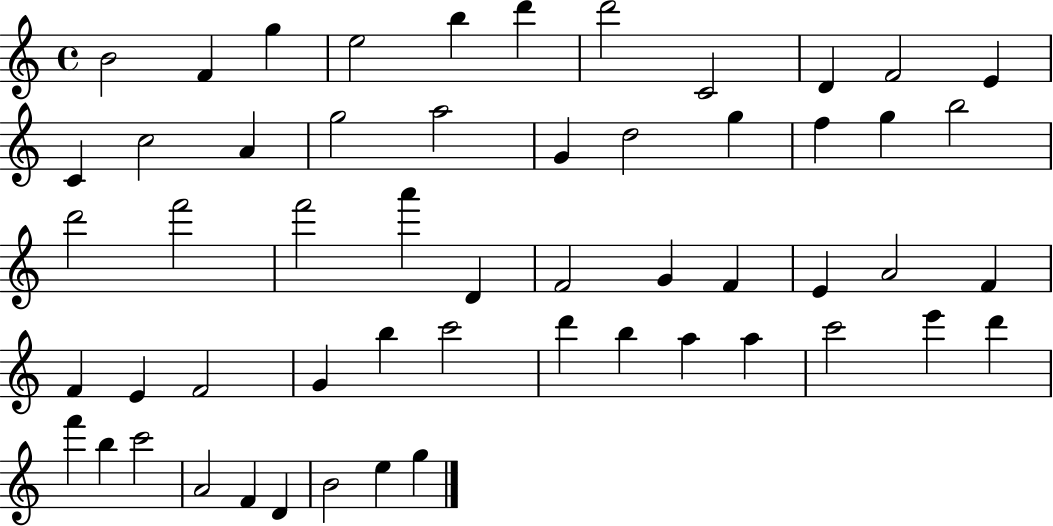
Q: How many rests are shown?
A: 0